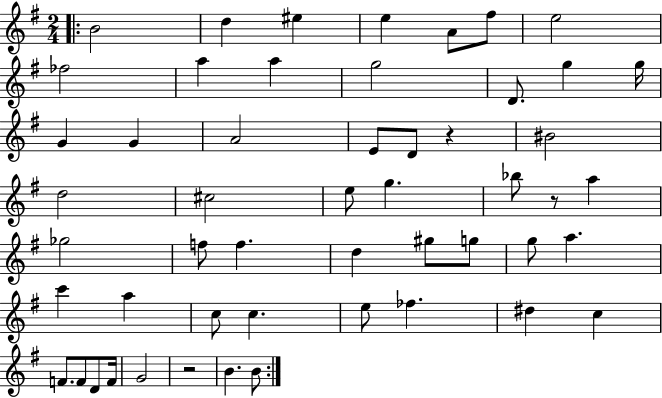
{
  \clef treble
  \numericTimeSignature
  \time 2/4
  \key g \major
  \repeat volta 2 { \bar ".|:" b'2 | d''4 eis''4 | e''4 a'8 fis''8 | e''2 | \break fes''2 | a''4 a''4 | g''2 | d'8. g''4 g''16 | \break g'4 g'4 | a'2 | e'8 d'8 r4 | bis'2 | \break d''2 | cis''2 | e''8 g''4. | bes''8 r8 a''4 | \break ges''2 | f''8 f''4. | d''4 gis''8 g''8 | g''8 a''4. | \break c'''4 a''4 | c''8 c''4. | e''8 fes''4. | dis''4 c''4 | \break f'8. f'8 d'8 f'16 | g'2 | r2 | b'4. b'8 | \break }
}